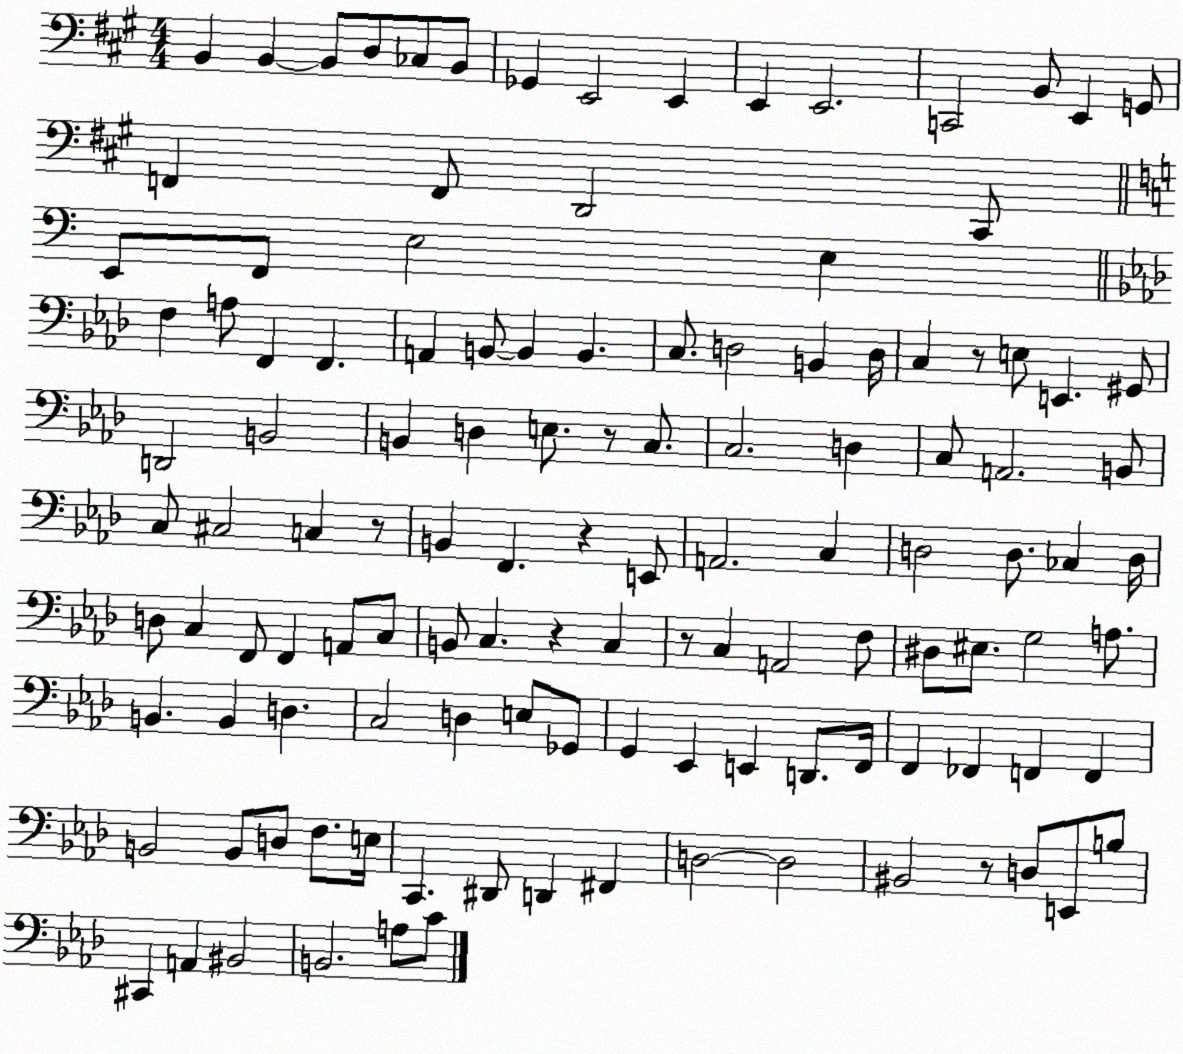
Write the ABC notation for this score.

X:1
T:
M:4/4
L:1/8
K:A clef=bass
B,,2 B,,2- B,, D, _C, B,, | _G,,2 E,,4 E,,2 | E,,2 E,,6 | =C,,4 B,, E,,2 =G,, |
=F,,2 =F,, D,,4 C,, ||
K:C clef=bass
E,, F,, E,4 E,2 ||
K:Ab clef=bass
F,2 =A, F,,2 F,,3 | =A,,2 =B,,- =B,,2 =B,,3 | C,3/2 =D,4 =B,,2 =D,/2 | C,2 z =E, =E,,3 ^G,, |
=D,,4 =B,,4 | =B,,2 =D,2 =E,3/2 z C,3/2 | C,6 =D,2 | C, =A,,6 =B,, |
C, ^C,4 =C,2 z | =B,,2 F,,3 z2 =E,, | =A,,6 C,2 | =D,4 =D,3/2 _C,2 =D,/2 |
=D, C,2 F,, F,,2 =A,, C, | =B,, C,3 z2 C,2 | z C,2 =A,,4 F, | ^D, ^E,3/2 G,4 =A,3/2 |
=B,,3 =B,,2 =D,3 | C,4 =D,2 =E, _G,, | G,,2 E,,2 =E,,2 =D,,3/2 F,,/2 | F,,2 _F,,2 =F,,2 =F,,2 |
=B,,4 =B,, =D, F,3/2 =E,/2 | C,,3 ^D,, =D,,2 ^F,,2 | =D,4- =D,4 | ^B,,4 z =D, =E,, =B, |
^C,,2 =A,,2 ^B,,4 | =B,,6 =A, C |]